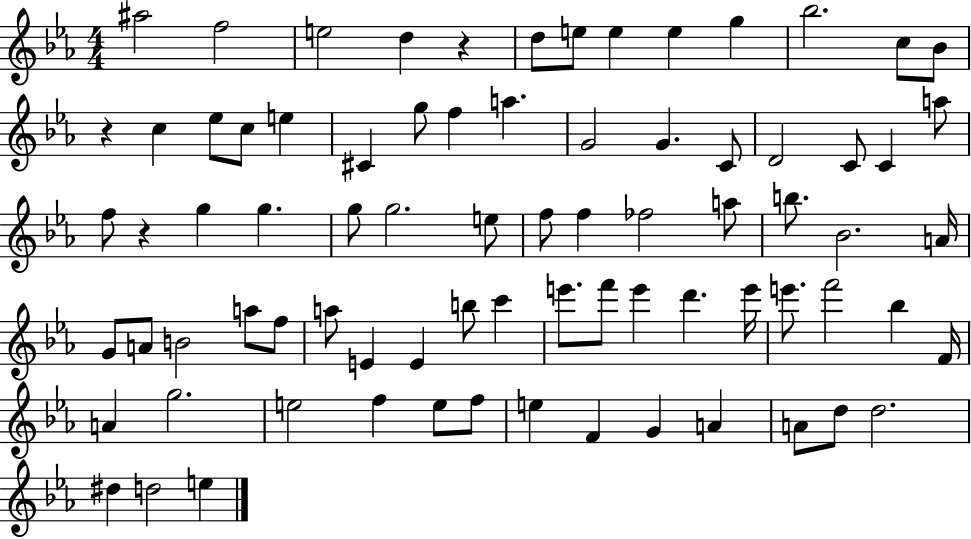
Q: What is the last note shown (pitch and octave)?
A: E5